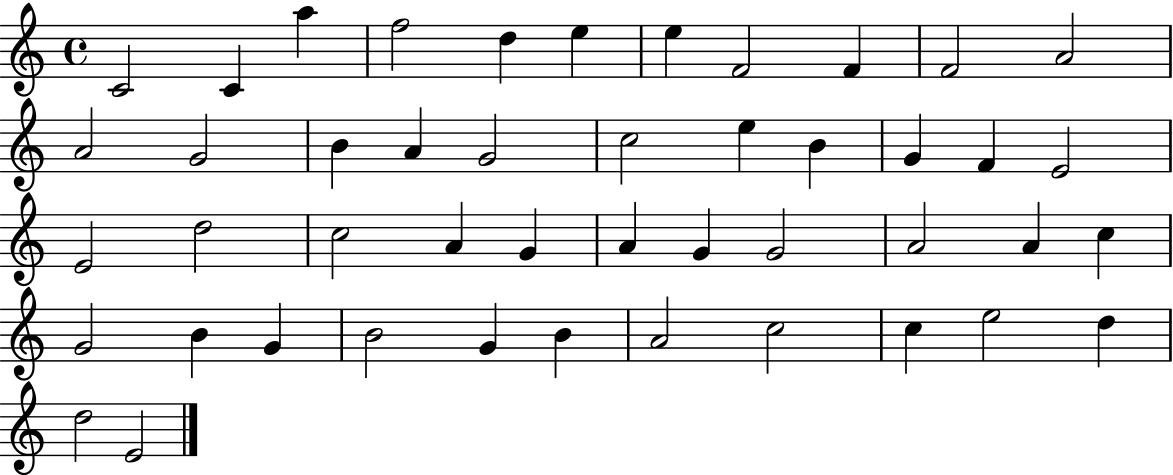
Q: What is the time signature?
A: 4/4